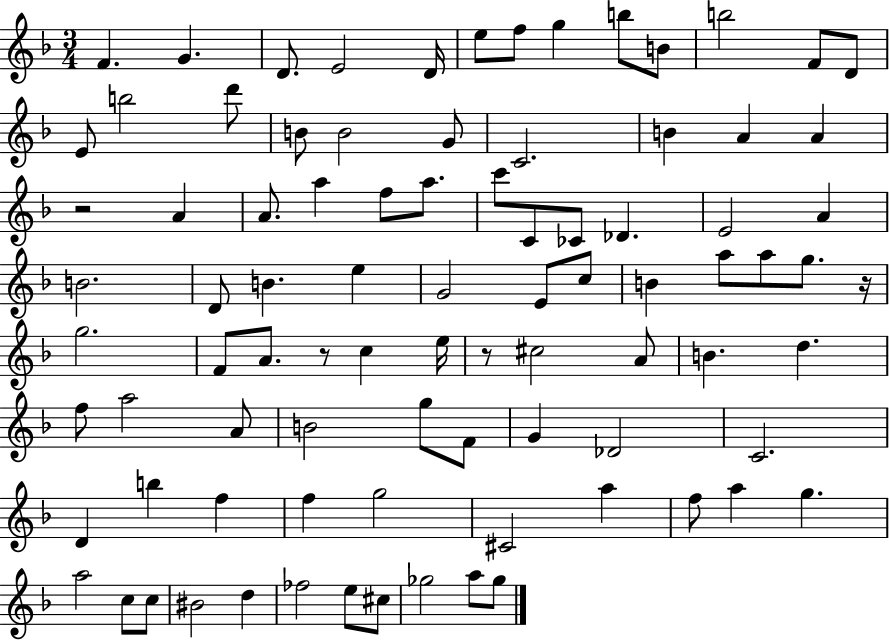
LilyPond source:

{
  \clef treble
  \numericTimeSignature
  \time 3/4
  \key f \major
  f'4. g'4. | d'8. e'2 d'16 | e''8 f''8 g''4 b''8 b'8 | b''2 f'8 d'8 | \break e'8 b''2 d'''8 | b'8 b'2 g'8 | c'2. | b'4 a'4 a'4 | \break r2 a'4 | a'8. a''4 f''8 a''8. | c'''8 c'8 ces'8 des'4. | e'2 a'4 | \break b'2. | d'8 b'4. e''4 | g'2 e'8 c''8 | b'4 a''8 a''8 g''8. r16 | \break g''2. | f'8 a'8. r8 c''4 e''16 | r8 cis''2 a'8 | b'4. d''4. | \break f''8 a''2 a'8 | b'2 g''8 f'8 | g'4 des'2 | c'2. | \break d'4 b''4 f''4 | f''4 g''2 | cis'2 a''4 | f''8 a''4 g''4. | \break a''2 c''8 c''8 | bis'2 d''4 | fes''2 e''8 cis''8 | ges''2 a''8 ges''8 | \break \bar "|."
}